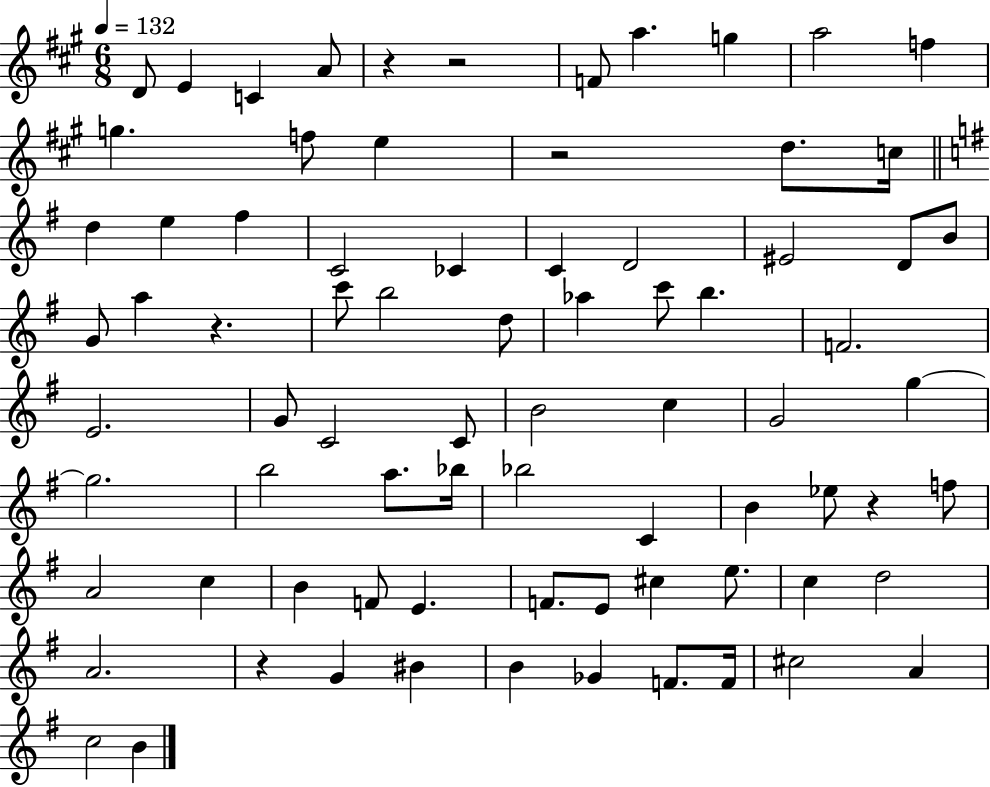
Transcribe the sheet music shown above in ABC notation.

X:1
T:
M:6/8
L:1/8
Q:1/4=132
K:A
D E2 =C2 A | z2 z4 | =F a3 =g2 | a4 =f2 |
=g3 =f e2 | z4 d3/2 =c/2 ||
K:G
d2 e2 f2 | C4 _C2 | C2 D4 | ^E4 D B |
G a2 z3 | c' b4 d | _a2 c' b3 | =F6 |
E6 | G C4 C | B4 c2 | G4 g2- |
g6 | b4 a3/2 _b/2 | _b4 C2 | B2 _e z2 =f |
A4 c2 | B2 =F E3 | =F3/2 E ^c2 e3/2 | c2 d4 |
A6 | z2 G2 ^B2 | B2 _G2 =F3/2 =F/2 | ^c4 A2 |
c4 B2 |]